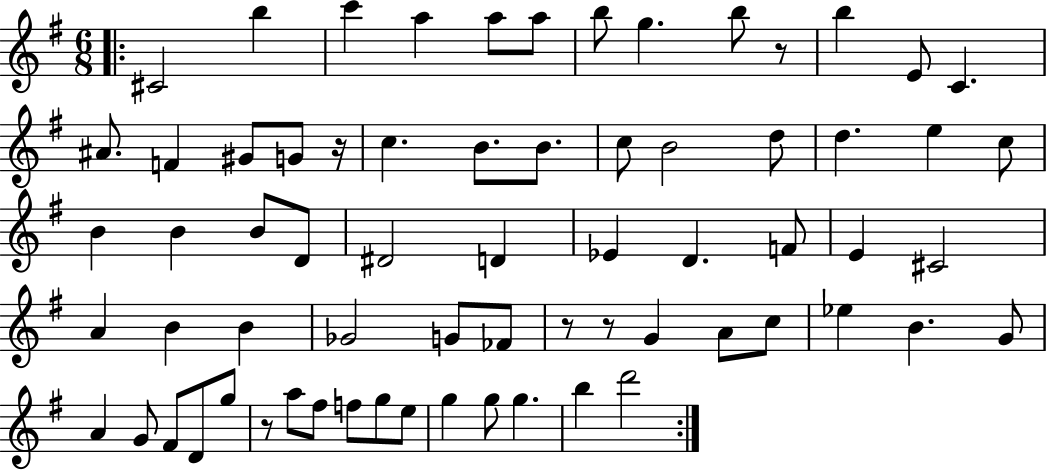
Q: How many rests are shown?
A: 5